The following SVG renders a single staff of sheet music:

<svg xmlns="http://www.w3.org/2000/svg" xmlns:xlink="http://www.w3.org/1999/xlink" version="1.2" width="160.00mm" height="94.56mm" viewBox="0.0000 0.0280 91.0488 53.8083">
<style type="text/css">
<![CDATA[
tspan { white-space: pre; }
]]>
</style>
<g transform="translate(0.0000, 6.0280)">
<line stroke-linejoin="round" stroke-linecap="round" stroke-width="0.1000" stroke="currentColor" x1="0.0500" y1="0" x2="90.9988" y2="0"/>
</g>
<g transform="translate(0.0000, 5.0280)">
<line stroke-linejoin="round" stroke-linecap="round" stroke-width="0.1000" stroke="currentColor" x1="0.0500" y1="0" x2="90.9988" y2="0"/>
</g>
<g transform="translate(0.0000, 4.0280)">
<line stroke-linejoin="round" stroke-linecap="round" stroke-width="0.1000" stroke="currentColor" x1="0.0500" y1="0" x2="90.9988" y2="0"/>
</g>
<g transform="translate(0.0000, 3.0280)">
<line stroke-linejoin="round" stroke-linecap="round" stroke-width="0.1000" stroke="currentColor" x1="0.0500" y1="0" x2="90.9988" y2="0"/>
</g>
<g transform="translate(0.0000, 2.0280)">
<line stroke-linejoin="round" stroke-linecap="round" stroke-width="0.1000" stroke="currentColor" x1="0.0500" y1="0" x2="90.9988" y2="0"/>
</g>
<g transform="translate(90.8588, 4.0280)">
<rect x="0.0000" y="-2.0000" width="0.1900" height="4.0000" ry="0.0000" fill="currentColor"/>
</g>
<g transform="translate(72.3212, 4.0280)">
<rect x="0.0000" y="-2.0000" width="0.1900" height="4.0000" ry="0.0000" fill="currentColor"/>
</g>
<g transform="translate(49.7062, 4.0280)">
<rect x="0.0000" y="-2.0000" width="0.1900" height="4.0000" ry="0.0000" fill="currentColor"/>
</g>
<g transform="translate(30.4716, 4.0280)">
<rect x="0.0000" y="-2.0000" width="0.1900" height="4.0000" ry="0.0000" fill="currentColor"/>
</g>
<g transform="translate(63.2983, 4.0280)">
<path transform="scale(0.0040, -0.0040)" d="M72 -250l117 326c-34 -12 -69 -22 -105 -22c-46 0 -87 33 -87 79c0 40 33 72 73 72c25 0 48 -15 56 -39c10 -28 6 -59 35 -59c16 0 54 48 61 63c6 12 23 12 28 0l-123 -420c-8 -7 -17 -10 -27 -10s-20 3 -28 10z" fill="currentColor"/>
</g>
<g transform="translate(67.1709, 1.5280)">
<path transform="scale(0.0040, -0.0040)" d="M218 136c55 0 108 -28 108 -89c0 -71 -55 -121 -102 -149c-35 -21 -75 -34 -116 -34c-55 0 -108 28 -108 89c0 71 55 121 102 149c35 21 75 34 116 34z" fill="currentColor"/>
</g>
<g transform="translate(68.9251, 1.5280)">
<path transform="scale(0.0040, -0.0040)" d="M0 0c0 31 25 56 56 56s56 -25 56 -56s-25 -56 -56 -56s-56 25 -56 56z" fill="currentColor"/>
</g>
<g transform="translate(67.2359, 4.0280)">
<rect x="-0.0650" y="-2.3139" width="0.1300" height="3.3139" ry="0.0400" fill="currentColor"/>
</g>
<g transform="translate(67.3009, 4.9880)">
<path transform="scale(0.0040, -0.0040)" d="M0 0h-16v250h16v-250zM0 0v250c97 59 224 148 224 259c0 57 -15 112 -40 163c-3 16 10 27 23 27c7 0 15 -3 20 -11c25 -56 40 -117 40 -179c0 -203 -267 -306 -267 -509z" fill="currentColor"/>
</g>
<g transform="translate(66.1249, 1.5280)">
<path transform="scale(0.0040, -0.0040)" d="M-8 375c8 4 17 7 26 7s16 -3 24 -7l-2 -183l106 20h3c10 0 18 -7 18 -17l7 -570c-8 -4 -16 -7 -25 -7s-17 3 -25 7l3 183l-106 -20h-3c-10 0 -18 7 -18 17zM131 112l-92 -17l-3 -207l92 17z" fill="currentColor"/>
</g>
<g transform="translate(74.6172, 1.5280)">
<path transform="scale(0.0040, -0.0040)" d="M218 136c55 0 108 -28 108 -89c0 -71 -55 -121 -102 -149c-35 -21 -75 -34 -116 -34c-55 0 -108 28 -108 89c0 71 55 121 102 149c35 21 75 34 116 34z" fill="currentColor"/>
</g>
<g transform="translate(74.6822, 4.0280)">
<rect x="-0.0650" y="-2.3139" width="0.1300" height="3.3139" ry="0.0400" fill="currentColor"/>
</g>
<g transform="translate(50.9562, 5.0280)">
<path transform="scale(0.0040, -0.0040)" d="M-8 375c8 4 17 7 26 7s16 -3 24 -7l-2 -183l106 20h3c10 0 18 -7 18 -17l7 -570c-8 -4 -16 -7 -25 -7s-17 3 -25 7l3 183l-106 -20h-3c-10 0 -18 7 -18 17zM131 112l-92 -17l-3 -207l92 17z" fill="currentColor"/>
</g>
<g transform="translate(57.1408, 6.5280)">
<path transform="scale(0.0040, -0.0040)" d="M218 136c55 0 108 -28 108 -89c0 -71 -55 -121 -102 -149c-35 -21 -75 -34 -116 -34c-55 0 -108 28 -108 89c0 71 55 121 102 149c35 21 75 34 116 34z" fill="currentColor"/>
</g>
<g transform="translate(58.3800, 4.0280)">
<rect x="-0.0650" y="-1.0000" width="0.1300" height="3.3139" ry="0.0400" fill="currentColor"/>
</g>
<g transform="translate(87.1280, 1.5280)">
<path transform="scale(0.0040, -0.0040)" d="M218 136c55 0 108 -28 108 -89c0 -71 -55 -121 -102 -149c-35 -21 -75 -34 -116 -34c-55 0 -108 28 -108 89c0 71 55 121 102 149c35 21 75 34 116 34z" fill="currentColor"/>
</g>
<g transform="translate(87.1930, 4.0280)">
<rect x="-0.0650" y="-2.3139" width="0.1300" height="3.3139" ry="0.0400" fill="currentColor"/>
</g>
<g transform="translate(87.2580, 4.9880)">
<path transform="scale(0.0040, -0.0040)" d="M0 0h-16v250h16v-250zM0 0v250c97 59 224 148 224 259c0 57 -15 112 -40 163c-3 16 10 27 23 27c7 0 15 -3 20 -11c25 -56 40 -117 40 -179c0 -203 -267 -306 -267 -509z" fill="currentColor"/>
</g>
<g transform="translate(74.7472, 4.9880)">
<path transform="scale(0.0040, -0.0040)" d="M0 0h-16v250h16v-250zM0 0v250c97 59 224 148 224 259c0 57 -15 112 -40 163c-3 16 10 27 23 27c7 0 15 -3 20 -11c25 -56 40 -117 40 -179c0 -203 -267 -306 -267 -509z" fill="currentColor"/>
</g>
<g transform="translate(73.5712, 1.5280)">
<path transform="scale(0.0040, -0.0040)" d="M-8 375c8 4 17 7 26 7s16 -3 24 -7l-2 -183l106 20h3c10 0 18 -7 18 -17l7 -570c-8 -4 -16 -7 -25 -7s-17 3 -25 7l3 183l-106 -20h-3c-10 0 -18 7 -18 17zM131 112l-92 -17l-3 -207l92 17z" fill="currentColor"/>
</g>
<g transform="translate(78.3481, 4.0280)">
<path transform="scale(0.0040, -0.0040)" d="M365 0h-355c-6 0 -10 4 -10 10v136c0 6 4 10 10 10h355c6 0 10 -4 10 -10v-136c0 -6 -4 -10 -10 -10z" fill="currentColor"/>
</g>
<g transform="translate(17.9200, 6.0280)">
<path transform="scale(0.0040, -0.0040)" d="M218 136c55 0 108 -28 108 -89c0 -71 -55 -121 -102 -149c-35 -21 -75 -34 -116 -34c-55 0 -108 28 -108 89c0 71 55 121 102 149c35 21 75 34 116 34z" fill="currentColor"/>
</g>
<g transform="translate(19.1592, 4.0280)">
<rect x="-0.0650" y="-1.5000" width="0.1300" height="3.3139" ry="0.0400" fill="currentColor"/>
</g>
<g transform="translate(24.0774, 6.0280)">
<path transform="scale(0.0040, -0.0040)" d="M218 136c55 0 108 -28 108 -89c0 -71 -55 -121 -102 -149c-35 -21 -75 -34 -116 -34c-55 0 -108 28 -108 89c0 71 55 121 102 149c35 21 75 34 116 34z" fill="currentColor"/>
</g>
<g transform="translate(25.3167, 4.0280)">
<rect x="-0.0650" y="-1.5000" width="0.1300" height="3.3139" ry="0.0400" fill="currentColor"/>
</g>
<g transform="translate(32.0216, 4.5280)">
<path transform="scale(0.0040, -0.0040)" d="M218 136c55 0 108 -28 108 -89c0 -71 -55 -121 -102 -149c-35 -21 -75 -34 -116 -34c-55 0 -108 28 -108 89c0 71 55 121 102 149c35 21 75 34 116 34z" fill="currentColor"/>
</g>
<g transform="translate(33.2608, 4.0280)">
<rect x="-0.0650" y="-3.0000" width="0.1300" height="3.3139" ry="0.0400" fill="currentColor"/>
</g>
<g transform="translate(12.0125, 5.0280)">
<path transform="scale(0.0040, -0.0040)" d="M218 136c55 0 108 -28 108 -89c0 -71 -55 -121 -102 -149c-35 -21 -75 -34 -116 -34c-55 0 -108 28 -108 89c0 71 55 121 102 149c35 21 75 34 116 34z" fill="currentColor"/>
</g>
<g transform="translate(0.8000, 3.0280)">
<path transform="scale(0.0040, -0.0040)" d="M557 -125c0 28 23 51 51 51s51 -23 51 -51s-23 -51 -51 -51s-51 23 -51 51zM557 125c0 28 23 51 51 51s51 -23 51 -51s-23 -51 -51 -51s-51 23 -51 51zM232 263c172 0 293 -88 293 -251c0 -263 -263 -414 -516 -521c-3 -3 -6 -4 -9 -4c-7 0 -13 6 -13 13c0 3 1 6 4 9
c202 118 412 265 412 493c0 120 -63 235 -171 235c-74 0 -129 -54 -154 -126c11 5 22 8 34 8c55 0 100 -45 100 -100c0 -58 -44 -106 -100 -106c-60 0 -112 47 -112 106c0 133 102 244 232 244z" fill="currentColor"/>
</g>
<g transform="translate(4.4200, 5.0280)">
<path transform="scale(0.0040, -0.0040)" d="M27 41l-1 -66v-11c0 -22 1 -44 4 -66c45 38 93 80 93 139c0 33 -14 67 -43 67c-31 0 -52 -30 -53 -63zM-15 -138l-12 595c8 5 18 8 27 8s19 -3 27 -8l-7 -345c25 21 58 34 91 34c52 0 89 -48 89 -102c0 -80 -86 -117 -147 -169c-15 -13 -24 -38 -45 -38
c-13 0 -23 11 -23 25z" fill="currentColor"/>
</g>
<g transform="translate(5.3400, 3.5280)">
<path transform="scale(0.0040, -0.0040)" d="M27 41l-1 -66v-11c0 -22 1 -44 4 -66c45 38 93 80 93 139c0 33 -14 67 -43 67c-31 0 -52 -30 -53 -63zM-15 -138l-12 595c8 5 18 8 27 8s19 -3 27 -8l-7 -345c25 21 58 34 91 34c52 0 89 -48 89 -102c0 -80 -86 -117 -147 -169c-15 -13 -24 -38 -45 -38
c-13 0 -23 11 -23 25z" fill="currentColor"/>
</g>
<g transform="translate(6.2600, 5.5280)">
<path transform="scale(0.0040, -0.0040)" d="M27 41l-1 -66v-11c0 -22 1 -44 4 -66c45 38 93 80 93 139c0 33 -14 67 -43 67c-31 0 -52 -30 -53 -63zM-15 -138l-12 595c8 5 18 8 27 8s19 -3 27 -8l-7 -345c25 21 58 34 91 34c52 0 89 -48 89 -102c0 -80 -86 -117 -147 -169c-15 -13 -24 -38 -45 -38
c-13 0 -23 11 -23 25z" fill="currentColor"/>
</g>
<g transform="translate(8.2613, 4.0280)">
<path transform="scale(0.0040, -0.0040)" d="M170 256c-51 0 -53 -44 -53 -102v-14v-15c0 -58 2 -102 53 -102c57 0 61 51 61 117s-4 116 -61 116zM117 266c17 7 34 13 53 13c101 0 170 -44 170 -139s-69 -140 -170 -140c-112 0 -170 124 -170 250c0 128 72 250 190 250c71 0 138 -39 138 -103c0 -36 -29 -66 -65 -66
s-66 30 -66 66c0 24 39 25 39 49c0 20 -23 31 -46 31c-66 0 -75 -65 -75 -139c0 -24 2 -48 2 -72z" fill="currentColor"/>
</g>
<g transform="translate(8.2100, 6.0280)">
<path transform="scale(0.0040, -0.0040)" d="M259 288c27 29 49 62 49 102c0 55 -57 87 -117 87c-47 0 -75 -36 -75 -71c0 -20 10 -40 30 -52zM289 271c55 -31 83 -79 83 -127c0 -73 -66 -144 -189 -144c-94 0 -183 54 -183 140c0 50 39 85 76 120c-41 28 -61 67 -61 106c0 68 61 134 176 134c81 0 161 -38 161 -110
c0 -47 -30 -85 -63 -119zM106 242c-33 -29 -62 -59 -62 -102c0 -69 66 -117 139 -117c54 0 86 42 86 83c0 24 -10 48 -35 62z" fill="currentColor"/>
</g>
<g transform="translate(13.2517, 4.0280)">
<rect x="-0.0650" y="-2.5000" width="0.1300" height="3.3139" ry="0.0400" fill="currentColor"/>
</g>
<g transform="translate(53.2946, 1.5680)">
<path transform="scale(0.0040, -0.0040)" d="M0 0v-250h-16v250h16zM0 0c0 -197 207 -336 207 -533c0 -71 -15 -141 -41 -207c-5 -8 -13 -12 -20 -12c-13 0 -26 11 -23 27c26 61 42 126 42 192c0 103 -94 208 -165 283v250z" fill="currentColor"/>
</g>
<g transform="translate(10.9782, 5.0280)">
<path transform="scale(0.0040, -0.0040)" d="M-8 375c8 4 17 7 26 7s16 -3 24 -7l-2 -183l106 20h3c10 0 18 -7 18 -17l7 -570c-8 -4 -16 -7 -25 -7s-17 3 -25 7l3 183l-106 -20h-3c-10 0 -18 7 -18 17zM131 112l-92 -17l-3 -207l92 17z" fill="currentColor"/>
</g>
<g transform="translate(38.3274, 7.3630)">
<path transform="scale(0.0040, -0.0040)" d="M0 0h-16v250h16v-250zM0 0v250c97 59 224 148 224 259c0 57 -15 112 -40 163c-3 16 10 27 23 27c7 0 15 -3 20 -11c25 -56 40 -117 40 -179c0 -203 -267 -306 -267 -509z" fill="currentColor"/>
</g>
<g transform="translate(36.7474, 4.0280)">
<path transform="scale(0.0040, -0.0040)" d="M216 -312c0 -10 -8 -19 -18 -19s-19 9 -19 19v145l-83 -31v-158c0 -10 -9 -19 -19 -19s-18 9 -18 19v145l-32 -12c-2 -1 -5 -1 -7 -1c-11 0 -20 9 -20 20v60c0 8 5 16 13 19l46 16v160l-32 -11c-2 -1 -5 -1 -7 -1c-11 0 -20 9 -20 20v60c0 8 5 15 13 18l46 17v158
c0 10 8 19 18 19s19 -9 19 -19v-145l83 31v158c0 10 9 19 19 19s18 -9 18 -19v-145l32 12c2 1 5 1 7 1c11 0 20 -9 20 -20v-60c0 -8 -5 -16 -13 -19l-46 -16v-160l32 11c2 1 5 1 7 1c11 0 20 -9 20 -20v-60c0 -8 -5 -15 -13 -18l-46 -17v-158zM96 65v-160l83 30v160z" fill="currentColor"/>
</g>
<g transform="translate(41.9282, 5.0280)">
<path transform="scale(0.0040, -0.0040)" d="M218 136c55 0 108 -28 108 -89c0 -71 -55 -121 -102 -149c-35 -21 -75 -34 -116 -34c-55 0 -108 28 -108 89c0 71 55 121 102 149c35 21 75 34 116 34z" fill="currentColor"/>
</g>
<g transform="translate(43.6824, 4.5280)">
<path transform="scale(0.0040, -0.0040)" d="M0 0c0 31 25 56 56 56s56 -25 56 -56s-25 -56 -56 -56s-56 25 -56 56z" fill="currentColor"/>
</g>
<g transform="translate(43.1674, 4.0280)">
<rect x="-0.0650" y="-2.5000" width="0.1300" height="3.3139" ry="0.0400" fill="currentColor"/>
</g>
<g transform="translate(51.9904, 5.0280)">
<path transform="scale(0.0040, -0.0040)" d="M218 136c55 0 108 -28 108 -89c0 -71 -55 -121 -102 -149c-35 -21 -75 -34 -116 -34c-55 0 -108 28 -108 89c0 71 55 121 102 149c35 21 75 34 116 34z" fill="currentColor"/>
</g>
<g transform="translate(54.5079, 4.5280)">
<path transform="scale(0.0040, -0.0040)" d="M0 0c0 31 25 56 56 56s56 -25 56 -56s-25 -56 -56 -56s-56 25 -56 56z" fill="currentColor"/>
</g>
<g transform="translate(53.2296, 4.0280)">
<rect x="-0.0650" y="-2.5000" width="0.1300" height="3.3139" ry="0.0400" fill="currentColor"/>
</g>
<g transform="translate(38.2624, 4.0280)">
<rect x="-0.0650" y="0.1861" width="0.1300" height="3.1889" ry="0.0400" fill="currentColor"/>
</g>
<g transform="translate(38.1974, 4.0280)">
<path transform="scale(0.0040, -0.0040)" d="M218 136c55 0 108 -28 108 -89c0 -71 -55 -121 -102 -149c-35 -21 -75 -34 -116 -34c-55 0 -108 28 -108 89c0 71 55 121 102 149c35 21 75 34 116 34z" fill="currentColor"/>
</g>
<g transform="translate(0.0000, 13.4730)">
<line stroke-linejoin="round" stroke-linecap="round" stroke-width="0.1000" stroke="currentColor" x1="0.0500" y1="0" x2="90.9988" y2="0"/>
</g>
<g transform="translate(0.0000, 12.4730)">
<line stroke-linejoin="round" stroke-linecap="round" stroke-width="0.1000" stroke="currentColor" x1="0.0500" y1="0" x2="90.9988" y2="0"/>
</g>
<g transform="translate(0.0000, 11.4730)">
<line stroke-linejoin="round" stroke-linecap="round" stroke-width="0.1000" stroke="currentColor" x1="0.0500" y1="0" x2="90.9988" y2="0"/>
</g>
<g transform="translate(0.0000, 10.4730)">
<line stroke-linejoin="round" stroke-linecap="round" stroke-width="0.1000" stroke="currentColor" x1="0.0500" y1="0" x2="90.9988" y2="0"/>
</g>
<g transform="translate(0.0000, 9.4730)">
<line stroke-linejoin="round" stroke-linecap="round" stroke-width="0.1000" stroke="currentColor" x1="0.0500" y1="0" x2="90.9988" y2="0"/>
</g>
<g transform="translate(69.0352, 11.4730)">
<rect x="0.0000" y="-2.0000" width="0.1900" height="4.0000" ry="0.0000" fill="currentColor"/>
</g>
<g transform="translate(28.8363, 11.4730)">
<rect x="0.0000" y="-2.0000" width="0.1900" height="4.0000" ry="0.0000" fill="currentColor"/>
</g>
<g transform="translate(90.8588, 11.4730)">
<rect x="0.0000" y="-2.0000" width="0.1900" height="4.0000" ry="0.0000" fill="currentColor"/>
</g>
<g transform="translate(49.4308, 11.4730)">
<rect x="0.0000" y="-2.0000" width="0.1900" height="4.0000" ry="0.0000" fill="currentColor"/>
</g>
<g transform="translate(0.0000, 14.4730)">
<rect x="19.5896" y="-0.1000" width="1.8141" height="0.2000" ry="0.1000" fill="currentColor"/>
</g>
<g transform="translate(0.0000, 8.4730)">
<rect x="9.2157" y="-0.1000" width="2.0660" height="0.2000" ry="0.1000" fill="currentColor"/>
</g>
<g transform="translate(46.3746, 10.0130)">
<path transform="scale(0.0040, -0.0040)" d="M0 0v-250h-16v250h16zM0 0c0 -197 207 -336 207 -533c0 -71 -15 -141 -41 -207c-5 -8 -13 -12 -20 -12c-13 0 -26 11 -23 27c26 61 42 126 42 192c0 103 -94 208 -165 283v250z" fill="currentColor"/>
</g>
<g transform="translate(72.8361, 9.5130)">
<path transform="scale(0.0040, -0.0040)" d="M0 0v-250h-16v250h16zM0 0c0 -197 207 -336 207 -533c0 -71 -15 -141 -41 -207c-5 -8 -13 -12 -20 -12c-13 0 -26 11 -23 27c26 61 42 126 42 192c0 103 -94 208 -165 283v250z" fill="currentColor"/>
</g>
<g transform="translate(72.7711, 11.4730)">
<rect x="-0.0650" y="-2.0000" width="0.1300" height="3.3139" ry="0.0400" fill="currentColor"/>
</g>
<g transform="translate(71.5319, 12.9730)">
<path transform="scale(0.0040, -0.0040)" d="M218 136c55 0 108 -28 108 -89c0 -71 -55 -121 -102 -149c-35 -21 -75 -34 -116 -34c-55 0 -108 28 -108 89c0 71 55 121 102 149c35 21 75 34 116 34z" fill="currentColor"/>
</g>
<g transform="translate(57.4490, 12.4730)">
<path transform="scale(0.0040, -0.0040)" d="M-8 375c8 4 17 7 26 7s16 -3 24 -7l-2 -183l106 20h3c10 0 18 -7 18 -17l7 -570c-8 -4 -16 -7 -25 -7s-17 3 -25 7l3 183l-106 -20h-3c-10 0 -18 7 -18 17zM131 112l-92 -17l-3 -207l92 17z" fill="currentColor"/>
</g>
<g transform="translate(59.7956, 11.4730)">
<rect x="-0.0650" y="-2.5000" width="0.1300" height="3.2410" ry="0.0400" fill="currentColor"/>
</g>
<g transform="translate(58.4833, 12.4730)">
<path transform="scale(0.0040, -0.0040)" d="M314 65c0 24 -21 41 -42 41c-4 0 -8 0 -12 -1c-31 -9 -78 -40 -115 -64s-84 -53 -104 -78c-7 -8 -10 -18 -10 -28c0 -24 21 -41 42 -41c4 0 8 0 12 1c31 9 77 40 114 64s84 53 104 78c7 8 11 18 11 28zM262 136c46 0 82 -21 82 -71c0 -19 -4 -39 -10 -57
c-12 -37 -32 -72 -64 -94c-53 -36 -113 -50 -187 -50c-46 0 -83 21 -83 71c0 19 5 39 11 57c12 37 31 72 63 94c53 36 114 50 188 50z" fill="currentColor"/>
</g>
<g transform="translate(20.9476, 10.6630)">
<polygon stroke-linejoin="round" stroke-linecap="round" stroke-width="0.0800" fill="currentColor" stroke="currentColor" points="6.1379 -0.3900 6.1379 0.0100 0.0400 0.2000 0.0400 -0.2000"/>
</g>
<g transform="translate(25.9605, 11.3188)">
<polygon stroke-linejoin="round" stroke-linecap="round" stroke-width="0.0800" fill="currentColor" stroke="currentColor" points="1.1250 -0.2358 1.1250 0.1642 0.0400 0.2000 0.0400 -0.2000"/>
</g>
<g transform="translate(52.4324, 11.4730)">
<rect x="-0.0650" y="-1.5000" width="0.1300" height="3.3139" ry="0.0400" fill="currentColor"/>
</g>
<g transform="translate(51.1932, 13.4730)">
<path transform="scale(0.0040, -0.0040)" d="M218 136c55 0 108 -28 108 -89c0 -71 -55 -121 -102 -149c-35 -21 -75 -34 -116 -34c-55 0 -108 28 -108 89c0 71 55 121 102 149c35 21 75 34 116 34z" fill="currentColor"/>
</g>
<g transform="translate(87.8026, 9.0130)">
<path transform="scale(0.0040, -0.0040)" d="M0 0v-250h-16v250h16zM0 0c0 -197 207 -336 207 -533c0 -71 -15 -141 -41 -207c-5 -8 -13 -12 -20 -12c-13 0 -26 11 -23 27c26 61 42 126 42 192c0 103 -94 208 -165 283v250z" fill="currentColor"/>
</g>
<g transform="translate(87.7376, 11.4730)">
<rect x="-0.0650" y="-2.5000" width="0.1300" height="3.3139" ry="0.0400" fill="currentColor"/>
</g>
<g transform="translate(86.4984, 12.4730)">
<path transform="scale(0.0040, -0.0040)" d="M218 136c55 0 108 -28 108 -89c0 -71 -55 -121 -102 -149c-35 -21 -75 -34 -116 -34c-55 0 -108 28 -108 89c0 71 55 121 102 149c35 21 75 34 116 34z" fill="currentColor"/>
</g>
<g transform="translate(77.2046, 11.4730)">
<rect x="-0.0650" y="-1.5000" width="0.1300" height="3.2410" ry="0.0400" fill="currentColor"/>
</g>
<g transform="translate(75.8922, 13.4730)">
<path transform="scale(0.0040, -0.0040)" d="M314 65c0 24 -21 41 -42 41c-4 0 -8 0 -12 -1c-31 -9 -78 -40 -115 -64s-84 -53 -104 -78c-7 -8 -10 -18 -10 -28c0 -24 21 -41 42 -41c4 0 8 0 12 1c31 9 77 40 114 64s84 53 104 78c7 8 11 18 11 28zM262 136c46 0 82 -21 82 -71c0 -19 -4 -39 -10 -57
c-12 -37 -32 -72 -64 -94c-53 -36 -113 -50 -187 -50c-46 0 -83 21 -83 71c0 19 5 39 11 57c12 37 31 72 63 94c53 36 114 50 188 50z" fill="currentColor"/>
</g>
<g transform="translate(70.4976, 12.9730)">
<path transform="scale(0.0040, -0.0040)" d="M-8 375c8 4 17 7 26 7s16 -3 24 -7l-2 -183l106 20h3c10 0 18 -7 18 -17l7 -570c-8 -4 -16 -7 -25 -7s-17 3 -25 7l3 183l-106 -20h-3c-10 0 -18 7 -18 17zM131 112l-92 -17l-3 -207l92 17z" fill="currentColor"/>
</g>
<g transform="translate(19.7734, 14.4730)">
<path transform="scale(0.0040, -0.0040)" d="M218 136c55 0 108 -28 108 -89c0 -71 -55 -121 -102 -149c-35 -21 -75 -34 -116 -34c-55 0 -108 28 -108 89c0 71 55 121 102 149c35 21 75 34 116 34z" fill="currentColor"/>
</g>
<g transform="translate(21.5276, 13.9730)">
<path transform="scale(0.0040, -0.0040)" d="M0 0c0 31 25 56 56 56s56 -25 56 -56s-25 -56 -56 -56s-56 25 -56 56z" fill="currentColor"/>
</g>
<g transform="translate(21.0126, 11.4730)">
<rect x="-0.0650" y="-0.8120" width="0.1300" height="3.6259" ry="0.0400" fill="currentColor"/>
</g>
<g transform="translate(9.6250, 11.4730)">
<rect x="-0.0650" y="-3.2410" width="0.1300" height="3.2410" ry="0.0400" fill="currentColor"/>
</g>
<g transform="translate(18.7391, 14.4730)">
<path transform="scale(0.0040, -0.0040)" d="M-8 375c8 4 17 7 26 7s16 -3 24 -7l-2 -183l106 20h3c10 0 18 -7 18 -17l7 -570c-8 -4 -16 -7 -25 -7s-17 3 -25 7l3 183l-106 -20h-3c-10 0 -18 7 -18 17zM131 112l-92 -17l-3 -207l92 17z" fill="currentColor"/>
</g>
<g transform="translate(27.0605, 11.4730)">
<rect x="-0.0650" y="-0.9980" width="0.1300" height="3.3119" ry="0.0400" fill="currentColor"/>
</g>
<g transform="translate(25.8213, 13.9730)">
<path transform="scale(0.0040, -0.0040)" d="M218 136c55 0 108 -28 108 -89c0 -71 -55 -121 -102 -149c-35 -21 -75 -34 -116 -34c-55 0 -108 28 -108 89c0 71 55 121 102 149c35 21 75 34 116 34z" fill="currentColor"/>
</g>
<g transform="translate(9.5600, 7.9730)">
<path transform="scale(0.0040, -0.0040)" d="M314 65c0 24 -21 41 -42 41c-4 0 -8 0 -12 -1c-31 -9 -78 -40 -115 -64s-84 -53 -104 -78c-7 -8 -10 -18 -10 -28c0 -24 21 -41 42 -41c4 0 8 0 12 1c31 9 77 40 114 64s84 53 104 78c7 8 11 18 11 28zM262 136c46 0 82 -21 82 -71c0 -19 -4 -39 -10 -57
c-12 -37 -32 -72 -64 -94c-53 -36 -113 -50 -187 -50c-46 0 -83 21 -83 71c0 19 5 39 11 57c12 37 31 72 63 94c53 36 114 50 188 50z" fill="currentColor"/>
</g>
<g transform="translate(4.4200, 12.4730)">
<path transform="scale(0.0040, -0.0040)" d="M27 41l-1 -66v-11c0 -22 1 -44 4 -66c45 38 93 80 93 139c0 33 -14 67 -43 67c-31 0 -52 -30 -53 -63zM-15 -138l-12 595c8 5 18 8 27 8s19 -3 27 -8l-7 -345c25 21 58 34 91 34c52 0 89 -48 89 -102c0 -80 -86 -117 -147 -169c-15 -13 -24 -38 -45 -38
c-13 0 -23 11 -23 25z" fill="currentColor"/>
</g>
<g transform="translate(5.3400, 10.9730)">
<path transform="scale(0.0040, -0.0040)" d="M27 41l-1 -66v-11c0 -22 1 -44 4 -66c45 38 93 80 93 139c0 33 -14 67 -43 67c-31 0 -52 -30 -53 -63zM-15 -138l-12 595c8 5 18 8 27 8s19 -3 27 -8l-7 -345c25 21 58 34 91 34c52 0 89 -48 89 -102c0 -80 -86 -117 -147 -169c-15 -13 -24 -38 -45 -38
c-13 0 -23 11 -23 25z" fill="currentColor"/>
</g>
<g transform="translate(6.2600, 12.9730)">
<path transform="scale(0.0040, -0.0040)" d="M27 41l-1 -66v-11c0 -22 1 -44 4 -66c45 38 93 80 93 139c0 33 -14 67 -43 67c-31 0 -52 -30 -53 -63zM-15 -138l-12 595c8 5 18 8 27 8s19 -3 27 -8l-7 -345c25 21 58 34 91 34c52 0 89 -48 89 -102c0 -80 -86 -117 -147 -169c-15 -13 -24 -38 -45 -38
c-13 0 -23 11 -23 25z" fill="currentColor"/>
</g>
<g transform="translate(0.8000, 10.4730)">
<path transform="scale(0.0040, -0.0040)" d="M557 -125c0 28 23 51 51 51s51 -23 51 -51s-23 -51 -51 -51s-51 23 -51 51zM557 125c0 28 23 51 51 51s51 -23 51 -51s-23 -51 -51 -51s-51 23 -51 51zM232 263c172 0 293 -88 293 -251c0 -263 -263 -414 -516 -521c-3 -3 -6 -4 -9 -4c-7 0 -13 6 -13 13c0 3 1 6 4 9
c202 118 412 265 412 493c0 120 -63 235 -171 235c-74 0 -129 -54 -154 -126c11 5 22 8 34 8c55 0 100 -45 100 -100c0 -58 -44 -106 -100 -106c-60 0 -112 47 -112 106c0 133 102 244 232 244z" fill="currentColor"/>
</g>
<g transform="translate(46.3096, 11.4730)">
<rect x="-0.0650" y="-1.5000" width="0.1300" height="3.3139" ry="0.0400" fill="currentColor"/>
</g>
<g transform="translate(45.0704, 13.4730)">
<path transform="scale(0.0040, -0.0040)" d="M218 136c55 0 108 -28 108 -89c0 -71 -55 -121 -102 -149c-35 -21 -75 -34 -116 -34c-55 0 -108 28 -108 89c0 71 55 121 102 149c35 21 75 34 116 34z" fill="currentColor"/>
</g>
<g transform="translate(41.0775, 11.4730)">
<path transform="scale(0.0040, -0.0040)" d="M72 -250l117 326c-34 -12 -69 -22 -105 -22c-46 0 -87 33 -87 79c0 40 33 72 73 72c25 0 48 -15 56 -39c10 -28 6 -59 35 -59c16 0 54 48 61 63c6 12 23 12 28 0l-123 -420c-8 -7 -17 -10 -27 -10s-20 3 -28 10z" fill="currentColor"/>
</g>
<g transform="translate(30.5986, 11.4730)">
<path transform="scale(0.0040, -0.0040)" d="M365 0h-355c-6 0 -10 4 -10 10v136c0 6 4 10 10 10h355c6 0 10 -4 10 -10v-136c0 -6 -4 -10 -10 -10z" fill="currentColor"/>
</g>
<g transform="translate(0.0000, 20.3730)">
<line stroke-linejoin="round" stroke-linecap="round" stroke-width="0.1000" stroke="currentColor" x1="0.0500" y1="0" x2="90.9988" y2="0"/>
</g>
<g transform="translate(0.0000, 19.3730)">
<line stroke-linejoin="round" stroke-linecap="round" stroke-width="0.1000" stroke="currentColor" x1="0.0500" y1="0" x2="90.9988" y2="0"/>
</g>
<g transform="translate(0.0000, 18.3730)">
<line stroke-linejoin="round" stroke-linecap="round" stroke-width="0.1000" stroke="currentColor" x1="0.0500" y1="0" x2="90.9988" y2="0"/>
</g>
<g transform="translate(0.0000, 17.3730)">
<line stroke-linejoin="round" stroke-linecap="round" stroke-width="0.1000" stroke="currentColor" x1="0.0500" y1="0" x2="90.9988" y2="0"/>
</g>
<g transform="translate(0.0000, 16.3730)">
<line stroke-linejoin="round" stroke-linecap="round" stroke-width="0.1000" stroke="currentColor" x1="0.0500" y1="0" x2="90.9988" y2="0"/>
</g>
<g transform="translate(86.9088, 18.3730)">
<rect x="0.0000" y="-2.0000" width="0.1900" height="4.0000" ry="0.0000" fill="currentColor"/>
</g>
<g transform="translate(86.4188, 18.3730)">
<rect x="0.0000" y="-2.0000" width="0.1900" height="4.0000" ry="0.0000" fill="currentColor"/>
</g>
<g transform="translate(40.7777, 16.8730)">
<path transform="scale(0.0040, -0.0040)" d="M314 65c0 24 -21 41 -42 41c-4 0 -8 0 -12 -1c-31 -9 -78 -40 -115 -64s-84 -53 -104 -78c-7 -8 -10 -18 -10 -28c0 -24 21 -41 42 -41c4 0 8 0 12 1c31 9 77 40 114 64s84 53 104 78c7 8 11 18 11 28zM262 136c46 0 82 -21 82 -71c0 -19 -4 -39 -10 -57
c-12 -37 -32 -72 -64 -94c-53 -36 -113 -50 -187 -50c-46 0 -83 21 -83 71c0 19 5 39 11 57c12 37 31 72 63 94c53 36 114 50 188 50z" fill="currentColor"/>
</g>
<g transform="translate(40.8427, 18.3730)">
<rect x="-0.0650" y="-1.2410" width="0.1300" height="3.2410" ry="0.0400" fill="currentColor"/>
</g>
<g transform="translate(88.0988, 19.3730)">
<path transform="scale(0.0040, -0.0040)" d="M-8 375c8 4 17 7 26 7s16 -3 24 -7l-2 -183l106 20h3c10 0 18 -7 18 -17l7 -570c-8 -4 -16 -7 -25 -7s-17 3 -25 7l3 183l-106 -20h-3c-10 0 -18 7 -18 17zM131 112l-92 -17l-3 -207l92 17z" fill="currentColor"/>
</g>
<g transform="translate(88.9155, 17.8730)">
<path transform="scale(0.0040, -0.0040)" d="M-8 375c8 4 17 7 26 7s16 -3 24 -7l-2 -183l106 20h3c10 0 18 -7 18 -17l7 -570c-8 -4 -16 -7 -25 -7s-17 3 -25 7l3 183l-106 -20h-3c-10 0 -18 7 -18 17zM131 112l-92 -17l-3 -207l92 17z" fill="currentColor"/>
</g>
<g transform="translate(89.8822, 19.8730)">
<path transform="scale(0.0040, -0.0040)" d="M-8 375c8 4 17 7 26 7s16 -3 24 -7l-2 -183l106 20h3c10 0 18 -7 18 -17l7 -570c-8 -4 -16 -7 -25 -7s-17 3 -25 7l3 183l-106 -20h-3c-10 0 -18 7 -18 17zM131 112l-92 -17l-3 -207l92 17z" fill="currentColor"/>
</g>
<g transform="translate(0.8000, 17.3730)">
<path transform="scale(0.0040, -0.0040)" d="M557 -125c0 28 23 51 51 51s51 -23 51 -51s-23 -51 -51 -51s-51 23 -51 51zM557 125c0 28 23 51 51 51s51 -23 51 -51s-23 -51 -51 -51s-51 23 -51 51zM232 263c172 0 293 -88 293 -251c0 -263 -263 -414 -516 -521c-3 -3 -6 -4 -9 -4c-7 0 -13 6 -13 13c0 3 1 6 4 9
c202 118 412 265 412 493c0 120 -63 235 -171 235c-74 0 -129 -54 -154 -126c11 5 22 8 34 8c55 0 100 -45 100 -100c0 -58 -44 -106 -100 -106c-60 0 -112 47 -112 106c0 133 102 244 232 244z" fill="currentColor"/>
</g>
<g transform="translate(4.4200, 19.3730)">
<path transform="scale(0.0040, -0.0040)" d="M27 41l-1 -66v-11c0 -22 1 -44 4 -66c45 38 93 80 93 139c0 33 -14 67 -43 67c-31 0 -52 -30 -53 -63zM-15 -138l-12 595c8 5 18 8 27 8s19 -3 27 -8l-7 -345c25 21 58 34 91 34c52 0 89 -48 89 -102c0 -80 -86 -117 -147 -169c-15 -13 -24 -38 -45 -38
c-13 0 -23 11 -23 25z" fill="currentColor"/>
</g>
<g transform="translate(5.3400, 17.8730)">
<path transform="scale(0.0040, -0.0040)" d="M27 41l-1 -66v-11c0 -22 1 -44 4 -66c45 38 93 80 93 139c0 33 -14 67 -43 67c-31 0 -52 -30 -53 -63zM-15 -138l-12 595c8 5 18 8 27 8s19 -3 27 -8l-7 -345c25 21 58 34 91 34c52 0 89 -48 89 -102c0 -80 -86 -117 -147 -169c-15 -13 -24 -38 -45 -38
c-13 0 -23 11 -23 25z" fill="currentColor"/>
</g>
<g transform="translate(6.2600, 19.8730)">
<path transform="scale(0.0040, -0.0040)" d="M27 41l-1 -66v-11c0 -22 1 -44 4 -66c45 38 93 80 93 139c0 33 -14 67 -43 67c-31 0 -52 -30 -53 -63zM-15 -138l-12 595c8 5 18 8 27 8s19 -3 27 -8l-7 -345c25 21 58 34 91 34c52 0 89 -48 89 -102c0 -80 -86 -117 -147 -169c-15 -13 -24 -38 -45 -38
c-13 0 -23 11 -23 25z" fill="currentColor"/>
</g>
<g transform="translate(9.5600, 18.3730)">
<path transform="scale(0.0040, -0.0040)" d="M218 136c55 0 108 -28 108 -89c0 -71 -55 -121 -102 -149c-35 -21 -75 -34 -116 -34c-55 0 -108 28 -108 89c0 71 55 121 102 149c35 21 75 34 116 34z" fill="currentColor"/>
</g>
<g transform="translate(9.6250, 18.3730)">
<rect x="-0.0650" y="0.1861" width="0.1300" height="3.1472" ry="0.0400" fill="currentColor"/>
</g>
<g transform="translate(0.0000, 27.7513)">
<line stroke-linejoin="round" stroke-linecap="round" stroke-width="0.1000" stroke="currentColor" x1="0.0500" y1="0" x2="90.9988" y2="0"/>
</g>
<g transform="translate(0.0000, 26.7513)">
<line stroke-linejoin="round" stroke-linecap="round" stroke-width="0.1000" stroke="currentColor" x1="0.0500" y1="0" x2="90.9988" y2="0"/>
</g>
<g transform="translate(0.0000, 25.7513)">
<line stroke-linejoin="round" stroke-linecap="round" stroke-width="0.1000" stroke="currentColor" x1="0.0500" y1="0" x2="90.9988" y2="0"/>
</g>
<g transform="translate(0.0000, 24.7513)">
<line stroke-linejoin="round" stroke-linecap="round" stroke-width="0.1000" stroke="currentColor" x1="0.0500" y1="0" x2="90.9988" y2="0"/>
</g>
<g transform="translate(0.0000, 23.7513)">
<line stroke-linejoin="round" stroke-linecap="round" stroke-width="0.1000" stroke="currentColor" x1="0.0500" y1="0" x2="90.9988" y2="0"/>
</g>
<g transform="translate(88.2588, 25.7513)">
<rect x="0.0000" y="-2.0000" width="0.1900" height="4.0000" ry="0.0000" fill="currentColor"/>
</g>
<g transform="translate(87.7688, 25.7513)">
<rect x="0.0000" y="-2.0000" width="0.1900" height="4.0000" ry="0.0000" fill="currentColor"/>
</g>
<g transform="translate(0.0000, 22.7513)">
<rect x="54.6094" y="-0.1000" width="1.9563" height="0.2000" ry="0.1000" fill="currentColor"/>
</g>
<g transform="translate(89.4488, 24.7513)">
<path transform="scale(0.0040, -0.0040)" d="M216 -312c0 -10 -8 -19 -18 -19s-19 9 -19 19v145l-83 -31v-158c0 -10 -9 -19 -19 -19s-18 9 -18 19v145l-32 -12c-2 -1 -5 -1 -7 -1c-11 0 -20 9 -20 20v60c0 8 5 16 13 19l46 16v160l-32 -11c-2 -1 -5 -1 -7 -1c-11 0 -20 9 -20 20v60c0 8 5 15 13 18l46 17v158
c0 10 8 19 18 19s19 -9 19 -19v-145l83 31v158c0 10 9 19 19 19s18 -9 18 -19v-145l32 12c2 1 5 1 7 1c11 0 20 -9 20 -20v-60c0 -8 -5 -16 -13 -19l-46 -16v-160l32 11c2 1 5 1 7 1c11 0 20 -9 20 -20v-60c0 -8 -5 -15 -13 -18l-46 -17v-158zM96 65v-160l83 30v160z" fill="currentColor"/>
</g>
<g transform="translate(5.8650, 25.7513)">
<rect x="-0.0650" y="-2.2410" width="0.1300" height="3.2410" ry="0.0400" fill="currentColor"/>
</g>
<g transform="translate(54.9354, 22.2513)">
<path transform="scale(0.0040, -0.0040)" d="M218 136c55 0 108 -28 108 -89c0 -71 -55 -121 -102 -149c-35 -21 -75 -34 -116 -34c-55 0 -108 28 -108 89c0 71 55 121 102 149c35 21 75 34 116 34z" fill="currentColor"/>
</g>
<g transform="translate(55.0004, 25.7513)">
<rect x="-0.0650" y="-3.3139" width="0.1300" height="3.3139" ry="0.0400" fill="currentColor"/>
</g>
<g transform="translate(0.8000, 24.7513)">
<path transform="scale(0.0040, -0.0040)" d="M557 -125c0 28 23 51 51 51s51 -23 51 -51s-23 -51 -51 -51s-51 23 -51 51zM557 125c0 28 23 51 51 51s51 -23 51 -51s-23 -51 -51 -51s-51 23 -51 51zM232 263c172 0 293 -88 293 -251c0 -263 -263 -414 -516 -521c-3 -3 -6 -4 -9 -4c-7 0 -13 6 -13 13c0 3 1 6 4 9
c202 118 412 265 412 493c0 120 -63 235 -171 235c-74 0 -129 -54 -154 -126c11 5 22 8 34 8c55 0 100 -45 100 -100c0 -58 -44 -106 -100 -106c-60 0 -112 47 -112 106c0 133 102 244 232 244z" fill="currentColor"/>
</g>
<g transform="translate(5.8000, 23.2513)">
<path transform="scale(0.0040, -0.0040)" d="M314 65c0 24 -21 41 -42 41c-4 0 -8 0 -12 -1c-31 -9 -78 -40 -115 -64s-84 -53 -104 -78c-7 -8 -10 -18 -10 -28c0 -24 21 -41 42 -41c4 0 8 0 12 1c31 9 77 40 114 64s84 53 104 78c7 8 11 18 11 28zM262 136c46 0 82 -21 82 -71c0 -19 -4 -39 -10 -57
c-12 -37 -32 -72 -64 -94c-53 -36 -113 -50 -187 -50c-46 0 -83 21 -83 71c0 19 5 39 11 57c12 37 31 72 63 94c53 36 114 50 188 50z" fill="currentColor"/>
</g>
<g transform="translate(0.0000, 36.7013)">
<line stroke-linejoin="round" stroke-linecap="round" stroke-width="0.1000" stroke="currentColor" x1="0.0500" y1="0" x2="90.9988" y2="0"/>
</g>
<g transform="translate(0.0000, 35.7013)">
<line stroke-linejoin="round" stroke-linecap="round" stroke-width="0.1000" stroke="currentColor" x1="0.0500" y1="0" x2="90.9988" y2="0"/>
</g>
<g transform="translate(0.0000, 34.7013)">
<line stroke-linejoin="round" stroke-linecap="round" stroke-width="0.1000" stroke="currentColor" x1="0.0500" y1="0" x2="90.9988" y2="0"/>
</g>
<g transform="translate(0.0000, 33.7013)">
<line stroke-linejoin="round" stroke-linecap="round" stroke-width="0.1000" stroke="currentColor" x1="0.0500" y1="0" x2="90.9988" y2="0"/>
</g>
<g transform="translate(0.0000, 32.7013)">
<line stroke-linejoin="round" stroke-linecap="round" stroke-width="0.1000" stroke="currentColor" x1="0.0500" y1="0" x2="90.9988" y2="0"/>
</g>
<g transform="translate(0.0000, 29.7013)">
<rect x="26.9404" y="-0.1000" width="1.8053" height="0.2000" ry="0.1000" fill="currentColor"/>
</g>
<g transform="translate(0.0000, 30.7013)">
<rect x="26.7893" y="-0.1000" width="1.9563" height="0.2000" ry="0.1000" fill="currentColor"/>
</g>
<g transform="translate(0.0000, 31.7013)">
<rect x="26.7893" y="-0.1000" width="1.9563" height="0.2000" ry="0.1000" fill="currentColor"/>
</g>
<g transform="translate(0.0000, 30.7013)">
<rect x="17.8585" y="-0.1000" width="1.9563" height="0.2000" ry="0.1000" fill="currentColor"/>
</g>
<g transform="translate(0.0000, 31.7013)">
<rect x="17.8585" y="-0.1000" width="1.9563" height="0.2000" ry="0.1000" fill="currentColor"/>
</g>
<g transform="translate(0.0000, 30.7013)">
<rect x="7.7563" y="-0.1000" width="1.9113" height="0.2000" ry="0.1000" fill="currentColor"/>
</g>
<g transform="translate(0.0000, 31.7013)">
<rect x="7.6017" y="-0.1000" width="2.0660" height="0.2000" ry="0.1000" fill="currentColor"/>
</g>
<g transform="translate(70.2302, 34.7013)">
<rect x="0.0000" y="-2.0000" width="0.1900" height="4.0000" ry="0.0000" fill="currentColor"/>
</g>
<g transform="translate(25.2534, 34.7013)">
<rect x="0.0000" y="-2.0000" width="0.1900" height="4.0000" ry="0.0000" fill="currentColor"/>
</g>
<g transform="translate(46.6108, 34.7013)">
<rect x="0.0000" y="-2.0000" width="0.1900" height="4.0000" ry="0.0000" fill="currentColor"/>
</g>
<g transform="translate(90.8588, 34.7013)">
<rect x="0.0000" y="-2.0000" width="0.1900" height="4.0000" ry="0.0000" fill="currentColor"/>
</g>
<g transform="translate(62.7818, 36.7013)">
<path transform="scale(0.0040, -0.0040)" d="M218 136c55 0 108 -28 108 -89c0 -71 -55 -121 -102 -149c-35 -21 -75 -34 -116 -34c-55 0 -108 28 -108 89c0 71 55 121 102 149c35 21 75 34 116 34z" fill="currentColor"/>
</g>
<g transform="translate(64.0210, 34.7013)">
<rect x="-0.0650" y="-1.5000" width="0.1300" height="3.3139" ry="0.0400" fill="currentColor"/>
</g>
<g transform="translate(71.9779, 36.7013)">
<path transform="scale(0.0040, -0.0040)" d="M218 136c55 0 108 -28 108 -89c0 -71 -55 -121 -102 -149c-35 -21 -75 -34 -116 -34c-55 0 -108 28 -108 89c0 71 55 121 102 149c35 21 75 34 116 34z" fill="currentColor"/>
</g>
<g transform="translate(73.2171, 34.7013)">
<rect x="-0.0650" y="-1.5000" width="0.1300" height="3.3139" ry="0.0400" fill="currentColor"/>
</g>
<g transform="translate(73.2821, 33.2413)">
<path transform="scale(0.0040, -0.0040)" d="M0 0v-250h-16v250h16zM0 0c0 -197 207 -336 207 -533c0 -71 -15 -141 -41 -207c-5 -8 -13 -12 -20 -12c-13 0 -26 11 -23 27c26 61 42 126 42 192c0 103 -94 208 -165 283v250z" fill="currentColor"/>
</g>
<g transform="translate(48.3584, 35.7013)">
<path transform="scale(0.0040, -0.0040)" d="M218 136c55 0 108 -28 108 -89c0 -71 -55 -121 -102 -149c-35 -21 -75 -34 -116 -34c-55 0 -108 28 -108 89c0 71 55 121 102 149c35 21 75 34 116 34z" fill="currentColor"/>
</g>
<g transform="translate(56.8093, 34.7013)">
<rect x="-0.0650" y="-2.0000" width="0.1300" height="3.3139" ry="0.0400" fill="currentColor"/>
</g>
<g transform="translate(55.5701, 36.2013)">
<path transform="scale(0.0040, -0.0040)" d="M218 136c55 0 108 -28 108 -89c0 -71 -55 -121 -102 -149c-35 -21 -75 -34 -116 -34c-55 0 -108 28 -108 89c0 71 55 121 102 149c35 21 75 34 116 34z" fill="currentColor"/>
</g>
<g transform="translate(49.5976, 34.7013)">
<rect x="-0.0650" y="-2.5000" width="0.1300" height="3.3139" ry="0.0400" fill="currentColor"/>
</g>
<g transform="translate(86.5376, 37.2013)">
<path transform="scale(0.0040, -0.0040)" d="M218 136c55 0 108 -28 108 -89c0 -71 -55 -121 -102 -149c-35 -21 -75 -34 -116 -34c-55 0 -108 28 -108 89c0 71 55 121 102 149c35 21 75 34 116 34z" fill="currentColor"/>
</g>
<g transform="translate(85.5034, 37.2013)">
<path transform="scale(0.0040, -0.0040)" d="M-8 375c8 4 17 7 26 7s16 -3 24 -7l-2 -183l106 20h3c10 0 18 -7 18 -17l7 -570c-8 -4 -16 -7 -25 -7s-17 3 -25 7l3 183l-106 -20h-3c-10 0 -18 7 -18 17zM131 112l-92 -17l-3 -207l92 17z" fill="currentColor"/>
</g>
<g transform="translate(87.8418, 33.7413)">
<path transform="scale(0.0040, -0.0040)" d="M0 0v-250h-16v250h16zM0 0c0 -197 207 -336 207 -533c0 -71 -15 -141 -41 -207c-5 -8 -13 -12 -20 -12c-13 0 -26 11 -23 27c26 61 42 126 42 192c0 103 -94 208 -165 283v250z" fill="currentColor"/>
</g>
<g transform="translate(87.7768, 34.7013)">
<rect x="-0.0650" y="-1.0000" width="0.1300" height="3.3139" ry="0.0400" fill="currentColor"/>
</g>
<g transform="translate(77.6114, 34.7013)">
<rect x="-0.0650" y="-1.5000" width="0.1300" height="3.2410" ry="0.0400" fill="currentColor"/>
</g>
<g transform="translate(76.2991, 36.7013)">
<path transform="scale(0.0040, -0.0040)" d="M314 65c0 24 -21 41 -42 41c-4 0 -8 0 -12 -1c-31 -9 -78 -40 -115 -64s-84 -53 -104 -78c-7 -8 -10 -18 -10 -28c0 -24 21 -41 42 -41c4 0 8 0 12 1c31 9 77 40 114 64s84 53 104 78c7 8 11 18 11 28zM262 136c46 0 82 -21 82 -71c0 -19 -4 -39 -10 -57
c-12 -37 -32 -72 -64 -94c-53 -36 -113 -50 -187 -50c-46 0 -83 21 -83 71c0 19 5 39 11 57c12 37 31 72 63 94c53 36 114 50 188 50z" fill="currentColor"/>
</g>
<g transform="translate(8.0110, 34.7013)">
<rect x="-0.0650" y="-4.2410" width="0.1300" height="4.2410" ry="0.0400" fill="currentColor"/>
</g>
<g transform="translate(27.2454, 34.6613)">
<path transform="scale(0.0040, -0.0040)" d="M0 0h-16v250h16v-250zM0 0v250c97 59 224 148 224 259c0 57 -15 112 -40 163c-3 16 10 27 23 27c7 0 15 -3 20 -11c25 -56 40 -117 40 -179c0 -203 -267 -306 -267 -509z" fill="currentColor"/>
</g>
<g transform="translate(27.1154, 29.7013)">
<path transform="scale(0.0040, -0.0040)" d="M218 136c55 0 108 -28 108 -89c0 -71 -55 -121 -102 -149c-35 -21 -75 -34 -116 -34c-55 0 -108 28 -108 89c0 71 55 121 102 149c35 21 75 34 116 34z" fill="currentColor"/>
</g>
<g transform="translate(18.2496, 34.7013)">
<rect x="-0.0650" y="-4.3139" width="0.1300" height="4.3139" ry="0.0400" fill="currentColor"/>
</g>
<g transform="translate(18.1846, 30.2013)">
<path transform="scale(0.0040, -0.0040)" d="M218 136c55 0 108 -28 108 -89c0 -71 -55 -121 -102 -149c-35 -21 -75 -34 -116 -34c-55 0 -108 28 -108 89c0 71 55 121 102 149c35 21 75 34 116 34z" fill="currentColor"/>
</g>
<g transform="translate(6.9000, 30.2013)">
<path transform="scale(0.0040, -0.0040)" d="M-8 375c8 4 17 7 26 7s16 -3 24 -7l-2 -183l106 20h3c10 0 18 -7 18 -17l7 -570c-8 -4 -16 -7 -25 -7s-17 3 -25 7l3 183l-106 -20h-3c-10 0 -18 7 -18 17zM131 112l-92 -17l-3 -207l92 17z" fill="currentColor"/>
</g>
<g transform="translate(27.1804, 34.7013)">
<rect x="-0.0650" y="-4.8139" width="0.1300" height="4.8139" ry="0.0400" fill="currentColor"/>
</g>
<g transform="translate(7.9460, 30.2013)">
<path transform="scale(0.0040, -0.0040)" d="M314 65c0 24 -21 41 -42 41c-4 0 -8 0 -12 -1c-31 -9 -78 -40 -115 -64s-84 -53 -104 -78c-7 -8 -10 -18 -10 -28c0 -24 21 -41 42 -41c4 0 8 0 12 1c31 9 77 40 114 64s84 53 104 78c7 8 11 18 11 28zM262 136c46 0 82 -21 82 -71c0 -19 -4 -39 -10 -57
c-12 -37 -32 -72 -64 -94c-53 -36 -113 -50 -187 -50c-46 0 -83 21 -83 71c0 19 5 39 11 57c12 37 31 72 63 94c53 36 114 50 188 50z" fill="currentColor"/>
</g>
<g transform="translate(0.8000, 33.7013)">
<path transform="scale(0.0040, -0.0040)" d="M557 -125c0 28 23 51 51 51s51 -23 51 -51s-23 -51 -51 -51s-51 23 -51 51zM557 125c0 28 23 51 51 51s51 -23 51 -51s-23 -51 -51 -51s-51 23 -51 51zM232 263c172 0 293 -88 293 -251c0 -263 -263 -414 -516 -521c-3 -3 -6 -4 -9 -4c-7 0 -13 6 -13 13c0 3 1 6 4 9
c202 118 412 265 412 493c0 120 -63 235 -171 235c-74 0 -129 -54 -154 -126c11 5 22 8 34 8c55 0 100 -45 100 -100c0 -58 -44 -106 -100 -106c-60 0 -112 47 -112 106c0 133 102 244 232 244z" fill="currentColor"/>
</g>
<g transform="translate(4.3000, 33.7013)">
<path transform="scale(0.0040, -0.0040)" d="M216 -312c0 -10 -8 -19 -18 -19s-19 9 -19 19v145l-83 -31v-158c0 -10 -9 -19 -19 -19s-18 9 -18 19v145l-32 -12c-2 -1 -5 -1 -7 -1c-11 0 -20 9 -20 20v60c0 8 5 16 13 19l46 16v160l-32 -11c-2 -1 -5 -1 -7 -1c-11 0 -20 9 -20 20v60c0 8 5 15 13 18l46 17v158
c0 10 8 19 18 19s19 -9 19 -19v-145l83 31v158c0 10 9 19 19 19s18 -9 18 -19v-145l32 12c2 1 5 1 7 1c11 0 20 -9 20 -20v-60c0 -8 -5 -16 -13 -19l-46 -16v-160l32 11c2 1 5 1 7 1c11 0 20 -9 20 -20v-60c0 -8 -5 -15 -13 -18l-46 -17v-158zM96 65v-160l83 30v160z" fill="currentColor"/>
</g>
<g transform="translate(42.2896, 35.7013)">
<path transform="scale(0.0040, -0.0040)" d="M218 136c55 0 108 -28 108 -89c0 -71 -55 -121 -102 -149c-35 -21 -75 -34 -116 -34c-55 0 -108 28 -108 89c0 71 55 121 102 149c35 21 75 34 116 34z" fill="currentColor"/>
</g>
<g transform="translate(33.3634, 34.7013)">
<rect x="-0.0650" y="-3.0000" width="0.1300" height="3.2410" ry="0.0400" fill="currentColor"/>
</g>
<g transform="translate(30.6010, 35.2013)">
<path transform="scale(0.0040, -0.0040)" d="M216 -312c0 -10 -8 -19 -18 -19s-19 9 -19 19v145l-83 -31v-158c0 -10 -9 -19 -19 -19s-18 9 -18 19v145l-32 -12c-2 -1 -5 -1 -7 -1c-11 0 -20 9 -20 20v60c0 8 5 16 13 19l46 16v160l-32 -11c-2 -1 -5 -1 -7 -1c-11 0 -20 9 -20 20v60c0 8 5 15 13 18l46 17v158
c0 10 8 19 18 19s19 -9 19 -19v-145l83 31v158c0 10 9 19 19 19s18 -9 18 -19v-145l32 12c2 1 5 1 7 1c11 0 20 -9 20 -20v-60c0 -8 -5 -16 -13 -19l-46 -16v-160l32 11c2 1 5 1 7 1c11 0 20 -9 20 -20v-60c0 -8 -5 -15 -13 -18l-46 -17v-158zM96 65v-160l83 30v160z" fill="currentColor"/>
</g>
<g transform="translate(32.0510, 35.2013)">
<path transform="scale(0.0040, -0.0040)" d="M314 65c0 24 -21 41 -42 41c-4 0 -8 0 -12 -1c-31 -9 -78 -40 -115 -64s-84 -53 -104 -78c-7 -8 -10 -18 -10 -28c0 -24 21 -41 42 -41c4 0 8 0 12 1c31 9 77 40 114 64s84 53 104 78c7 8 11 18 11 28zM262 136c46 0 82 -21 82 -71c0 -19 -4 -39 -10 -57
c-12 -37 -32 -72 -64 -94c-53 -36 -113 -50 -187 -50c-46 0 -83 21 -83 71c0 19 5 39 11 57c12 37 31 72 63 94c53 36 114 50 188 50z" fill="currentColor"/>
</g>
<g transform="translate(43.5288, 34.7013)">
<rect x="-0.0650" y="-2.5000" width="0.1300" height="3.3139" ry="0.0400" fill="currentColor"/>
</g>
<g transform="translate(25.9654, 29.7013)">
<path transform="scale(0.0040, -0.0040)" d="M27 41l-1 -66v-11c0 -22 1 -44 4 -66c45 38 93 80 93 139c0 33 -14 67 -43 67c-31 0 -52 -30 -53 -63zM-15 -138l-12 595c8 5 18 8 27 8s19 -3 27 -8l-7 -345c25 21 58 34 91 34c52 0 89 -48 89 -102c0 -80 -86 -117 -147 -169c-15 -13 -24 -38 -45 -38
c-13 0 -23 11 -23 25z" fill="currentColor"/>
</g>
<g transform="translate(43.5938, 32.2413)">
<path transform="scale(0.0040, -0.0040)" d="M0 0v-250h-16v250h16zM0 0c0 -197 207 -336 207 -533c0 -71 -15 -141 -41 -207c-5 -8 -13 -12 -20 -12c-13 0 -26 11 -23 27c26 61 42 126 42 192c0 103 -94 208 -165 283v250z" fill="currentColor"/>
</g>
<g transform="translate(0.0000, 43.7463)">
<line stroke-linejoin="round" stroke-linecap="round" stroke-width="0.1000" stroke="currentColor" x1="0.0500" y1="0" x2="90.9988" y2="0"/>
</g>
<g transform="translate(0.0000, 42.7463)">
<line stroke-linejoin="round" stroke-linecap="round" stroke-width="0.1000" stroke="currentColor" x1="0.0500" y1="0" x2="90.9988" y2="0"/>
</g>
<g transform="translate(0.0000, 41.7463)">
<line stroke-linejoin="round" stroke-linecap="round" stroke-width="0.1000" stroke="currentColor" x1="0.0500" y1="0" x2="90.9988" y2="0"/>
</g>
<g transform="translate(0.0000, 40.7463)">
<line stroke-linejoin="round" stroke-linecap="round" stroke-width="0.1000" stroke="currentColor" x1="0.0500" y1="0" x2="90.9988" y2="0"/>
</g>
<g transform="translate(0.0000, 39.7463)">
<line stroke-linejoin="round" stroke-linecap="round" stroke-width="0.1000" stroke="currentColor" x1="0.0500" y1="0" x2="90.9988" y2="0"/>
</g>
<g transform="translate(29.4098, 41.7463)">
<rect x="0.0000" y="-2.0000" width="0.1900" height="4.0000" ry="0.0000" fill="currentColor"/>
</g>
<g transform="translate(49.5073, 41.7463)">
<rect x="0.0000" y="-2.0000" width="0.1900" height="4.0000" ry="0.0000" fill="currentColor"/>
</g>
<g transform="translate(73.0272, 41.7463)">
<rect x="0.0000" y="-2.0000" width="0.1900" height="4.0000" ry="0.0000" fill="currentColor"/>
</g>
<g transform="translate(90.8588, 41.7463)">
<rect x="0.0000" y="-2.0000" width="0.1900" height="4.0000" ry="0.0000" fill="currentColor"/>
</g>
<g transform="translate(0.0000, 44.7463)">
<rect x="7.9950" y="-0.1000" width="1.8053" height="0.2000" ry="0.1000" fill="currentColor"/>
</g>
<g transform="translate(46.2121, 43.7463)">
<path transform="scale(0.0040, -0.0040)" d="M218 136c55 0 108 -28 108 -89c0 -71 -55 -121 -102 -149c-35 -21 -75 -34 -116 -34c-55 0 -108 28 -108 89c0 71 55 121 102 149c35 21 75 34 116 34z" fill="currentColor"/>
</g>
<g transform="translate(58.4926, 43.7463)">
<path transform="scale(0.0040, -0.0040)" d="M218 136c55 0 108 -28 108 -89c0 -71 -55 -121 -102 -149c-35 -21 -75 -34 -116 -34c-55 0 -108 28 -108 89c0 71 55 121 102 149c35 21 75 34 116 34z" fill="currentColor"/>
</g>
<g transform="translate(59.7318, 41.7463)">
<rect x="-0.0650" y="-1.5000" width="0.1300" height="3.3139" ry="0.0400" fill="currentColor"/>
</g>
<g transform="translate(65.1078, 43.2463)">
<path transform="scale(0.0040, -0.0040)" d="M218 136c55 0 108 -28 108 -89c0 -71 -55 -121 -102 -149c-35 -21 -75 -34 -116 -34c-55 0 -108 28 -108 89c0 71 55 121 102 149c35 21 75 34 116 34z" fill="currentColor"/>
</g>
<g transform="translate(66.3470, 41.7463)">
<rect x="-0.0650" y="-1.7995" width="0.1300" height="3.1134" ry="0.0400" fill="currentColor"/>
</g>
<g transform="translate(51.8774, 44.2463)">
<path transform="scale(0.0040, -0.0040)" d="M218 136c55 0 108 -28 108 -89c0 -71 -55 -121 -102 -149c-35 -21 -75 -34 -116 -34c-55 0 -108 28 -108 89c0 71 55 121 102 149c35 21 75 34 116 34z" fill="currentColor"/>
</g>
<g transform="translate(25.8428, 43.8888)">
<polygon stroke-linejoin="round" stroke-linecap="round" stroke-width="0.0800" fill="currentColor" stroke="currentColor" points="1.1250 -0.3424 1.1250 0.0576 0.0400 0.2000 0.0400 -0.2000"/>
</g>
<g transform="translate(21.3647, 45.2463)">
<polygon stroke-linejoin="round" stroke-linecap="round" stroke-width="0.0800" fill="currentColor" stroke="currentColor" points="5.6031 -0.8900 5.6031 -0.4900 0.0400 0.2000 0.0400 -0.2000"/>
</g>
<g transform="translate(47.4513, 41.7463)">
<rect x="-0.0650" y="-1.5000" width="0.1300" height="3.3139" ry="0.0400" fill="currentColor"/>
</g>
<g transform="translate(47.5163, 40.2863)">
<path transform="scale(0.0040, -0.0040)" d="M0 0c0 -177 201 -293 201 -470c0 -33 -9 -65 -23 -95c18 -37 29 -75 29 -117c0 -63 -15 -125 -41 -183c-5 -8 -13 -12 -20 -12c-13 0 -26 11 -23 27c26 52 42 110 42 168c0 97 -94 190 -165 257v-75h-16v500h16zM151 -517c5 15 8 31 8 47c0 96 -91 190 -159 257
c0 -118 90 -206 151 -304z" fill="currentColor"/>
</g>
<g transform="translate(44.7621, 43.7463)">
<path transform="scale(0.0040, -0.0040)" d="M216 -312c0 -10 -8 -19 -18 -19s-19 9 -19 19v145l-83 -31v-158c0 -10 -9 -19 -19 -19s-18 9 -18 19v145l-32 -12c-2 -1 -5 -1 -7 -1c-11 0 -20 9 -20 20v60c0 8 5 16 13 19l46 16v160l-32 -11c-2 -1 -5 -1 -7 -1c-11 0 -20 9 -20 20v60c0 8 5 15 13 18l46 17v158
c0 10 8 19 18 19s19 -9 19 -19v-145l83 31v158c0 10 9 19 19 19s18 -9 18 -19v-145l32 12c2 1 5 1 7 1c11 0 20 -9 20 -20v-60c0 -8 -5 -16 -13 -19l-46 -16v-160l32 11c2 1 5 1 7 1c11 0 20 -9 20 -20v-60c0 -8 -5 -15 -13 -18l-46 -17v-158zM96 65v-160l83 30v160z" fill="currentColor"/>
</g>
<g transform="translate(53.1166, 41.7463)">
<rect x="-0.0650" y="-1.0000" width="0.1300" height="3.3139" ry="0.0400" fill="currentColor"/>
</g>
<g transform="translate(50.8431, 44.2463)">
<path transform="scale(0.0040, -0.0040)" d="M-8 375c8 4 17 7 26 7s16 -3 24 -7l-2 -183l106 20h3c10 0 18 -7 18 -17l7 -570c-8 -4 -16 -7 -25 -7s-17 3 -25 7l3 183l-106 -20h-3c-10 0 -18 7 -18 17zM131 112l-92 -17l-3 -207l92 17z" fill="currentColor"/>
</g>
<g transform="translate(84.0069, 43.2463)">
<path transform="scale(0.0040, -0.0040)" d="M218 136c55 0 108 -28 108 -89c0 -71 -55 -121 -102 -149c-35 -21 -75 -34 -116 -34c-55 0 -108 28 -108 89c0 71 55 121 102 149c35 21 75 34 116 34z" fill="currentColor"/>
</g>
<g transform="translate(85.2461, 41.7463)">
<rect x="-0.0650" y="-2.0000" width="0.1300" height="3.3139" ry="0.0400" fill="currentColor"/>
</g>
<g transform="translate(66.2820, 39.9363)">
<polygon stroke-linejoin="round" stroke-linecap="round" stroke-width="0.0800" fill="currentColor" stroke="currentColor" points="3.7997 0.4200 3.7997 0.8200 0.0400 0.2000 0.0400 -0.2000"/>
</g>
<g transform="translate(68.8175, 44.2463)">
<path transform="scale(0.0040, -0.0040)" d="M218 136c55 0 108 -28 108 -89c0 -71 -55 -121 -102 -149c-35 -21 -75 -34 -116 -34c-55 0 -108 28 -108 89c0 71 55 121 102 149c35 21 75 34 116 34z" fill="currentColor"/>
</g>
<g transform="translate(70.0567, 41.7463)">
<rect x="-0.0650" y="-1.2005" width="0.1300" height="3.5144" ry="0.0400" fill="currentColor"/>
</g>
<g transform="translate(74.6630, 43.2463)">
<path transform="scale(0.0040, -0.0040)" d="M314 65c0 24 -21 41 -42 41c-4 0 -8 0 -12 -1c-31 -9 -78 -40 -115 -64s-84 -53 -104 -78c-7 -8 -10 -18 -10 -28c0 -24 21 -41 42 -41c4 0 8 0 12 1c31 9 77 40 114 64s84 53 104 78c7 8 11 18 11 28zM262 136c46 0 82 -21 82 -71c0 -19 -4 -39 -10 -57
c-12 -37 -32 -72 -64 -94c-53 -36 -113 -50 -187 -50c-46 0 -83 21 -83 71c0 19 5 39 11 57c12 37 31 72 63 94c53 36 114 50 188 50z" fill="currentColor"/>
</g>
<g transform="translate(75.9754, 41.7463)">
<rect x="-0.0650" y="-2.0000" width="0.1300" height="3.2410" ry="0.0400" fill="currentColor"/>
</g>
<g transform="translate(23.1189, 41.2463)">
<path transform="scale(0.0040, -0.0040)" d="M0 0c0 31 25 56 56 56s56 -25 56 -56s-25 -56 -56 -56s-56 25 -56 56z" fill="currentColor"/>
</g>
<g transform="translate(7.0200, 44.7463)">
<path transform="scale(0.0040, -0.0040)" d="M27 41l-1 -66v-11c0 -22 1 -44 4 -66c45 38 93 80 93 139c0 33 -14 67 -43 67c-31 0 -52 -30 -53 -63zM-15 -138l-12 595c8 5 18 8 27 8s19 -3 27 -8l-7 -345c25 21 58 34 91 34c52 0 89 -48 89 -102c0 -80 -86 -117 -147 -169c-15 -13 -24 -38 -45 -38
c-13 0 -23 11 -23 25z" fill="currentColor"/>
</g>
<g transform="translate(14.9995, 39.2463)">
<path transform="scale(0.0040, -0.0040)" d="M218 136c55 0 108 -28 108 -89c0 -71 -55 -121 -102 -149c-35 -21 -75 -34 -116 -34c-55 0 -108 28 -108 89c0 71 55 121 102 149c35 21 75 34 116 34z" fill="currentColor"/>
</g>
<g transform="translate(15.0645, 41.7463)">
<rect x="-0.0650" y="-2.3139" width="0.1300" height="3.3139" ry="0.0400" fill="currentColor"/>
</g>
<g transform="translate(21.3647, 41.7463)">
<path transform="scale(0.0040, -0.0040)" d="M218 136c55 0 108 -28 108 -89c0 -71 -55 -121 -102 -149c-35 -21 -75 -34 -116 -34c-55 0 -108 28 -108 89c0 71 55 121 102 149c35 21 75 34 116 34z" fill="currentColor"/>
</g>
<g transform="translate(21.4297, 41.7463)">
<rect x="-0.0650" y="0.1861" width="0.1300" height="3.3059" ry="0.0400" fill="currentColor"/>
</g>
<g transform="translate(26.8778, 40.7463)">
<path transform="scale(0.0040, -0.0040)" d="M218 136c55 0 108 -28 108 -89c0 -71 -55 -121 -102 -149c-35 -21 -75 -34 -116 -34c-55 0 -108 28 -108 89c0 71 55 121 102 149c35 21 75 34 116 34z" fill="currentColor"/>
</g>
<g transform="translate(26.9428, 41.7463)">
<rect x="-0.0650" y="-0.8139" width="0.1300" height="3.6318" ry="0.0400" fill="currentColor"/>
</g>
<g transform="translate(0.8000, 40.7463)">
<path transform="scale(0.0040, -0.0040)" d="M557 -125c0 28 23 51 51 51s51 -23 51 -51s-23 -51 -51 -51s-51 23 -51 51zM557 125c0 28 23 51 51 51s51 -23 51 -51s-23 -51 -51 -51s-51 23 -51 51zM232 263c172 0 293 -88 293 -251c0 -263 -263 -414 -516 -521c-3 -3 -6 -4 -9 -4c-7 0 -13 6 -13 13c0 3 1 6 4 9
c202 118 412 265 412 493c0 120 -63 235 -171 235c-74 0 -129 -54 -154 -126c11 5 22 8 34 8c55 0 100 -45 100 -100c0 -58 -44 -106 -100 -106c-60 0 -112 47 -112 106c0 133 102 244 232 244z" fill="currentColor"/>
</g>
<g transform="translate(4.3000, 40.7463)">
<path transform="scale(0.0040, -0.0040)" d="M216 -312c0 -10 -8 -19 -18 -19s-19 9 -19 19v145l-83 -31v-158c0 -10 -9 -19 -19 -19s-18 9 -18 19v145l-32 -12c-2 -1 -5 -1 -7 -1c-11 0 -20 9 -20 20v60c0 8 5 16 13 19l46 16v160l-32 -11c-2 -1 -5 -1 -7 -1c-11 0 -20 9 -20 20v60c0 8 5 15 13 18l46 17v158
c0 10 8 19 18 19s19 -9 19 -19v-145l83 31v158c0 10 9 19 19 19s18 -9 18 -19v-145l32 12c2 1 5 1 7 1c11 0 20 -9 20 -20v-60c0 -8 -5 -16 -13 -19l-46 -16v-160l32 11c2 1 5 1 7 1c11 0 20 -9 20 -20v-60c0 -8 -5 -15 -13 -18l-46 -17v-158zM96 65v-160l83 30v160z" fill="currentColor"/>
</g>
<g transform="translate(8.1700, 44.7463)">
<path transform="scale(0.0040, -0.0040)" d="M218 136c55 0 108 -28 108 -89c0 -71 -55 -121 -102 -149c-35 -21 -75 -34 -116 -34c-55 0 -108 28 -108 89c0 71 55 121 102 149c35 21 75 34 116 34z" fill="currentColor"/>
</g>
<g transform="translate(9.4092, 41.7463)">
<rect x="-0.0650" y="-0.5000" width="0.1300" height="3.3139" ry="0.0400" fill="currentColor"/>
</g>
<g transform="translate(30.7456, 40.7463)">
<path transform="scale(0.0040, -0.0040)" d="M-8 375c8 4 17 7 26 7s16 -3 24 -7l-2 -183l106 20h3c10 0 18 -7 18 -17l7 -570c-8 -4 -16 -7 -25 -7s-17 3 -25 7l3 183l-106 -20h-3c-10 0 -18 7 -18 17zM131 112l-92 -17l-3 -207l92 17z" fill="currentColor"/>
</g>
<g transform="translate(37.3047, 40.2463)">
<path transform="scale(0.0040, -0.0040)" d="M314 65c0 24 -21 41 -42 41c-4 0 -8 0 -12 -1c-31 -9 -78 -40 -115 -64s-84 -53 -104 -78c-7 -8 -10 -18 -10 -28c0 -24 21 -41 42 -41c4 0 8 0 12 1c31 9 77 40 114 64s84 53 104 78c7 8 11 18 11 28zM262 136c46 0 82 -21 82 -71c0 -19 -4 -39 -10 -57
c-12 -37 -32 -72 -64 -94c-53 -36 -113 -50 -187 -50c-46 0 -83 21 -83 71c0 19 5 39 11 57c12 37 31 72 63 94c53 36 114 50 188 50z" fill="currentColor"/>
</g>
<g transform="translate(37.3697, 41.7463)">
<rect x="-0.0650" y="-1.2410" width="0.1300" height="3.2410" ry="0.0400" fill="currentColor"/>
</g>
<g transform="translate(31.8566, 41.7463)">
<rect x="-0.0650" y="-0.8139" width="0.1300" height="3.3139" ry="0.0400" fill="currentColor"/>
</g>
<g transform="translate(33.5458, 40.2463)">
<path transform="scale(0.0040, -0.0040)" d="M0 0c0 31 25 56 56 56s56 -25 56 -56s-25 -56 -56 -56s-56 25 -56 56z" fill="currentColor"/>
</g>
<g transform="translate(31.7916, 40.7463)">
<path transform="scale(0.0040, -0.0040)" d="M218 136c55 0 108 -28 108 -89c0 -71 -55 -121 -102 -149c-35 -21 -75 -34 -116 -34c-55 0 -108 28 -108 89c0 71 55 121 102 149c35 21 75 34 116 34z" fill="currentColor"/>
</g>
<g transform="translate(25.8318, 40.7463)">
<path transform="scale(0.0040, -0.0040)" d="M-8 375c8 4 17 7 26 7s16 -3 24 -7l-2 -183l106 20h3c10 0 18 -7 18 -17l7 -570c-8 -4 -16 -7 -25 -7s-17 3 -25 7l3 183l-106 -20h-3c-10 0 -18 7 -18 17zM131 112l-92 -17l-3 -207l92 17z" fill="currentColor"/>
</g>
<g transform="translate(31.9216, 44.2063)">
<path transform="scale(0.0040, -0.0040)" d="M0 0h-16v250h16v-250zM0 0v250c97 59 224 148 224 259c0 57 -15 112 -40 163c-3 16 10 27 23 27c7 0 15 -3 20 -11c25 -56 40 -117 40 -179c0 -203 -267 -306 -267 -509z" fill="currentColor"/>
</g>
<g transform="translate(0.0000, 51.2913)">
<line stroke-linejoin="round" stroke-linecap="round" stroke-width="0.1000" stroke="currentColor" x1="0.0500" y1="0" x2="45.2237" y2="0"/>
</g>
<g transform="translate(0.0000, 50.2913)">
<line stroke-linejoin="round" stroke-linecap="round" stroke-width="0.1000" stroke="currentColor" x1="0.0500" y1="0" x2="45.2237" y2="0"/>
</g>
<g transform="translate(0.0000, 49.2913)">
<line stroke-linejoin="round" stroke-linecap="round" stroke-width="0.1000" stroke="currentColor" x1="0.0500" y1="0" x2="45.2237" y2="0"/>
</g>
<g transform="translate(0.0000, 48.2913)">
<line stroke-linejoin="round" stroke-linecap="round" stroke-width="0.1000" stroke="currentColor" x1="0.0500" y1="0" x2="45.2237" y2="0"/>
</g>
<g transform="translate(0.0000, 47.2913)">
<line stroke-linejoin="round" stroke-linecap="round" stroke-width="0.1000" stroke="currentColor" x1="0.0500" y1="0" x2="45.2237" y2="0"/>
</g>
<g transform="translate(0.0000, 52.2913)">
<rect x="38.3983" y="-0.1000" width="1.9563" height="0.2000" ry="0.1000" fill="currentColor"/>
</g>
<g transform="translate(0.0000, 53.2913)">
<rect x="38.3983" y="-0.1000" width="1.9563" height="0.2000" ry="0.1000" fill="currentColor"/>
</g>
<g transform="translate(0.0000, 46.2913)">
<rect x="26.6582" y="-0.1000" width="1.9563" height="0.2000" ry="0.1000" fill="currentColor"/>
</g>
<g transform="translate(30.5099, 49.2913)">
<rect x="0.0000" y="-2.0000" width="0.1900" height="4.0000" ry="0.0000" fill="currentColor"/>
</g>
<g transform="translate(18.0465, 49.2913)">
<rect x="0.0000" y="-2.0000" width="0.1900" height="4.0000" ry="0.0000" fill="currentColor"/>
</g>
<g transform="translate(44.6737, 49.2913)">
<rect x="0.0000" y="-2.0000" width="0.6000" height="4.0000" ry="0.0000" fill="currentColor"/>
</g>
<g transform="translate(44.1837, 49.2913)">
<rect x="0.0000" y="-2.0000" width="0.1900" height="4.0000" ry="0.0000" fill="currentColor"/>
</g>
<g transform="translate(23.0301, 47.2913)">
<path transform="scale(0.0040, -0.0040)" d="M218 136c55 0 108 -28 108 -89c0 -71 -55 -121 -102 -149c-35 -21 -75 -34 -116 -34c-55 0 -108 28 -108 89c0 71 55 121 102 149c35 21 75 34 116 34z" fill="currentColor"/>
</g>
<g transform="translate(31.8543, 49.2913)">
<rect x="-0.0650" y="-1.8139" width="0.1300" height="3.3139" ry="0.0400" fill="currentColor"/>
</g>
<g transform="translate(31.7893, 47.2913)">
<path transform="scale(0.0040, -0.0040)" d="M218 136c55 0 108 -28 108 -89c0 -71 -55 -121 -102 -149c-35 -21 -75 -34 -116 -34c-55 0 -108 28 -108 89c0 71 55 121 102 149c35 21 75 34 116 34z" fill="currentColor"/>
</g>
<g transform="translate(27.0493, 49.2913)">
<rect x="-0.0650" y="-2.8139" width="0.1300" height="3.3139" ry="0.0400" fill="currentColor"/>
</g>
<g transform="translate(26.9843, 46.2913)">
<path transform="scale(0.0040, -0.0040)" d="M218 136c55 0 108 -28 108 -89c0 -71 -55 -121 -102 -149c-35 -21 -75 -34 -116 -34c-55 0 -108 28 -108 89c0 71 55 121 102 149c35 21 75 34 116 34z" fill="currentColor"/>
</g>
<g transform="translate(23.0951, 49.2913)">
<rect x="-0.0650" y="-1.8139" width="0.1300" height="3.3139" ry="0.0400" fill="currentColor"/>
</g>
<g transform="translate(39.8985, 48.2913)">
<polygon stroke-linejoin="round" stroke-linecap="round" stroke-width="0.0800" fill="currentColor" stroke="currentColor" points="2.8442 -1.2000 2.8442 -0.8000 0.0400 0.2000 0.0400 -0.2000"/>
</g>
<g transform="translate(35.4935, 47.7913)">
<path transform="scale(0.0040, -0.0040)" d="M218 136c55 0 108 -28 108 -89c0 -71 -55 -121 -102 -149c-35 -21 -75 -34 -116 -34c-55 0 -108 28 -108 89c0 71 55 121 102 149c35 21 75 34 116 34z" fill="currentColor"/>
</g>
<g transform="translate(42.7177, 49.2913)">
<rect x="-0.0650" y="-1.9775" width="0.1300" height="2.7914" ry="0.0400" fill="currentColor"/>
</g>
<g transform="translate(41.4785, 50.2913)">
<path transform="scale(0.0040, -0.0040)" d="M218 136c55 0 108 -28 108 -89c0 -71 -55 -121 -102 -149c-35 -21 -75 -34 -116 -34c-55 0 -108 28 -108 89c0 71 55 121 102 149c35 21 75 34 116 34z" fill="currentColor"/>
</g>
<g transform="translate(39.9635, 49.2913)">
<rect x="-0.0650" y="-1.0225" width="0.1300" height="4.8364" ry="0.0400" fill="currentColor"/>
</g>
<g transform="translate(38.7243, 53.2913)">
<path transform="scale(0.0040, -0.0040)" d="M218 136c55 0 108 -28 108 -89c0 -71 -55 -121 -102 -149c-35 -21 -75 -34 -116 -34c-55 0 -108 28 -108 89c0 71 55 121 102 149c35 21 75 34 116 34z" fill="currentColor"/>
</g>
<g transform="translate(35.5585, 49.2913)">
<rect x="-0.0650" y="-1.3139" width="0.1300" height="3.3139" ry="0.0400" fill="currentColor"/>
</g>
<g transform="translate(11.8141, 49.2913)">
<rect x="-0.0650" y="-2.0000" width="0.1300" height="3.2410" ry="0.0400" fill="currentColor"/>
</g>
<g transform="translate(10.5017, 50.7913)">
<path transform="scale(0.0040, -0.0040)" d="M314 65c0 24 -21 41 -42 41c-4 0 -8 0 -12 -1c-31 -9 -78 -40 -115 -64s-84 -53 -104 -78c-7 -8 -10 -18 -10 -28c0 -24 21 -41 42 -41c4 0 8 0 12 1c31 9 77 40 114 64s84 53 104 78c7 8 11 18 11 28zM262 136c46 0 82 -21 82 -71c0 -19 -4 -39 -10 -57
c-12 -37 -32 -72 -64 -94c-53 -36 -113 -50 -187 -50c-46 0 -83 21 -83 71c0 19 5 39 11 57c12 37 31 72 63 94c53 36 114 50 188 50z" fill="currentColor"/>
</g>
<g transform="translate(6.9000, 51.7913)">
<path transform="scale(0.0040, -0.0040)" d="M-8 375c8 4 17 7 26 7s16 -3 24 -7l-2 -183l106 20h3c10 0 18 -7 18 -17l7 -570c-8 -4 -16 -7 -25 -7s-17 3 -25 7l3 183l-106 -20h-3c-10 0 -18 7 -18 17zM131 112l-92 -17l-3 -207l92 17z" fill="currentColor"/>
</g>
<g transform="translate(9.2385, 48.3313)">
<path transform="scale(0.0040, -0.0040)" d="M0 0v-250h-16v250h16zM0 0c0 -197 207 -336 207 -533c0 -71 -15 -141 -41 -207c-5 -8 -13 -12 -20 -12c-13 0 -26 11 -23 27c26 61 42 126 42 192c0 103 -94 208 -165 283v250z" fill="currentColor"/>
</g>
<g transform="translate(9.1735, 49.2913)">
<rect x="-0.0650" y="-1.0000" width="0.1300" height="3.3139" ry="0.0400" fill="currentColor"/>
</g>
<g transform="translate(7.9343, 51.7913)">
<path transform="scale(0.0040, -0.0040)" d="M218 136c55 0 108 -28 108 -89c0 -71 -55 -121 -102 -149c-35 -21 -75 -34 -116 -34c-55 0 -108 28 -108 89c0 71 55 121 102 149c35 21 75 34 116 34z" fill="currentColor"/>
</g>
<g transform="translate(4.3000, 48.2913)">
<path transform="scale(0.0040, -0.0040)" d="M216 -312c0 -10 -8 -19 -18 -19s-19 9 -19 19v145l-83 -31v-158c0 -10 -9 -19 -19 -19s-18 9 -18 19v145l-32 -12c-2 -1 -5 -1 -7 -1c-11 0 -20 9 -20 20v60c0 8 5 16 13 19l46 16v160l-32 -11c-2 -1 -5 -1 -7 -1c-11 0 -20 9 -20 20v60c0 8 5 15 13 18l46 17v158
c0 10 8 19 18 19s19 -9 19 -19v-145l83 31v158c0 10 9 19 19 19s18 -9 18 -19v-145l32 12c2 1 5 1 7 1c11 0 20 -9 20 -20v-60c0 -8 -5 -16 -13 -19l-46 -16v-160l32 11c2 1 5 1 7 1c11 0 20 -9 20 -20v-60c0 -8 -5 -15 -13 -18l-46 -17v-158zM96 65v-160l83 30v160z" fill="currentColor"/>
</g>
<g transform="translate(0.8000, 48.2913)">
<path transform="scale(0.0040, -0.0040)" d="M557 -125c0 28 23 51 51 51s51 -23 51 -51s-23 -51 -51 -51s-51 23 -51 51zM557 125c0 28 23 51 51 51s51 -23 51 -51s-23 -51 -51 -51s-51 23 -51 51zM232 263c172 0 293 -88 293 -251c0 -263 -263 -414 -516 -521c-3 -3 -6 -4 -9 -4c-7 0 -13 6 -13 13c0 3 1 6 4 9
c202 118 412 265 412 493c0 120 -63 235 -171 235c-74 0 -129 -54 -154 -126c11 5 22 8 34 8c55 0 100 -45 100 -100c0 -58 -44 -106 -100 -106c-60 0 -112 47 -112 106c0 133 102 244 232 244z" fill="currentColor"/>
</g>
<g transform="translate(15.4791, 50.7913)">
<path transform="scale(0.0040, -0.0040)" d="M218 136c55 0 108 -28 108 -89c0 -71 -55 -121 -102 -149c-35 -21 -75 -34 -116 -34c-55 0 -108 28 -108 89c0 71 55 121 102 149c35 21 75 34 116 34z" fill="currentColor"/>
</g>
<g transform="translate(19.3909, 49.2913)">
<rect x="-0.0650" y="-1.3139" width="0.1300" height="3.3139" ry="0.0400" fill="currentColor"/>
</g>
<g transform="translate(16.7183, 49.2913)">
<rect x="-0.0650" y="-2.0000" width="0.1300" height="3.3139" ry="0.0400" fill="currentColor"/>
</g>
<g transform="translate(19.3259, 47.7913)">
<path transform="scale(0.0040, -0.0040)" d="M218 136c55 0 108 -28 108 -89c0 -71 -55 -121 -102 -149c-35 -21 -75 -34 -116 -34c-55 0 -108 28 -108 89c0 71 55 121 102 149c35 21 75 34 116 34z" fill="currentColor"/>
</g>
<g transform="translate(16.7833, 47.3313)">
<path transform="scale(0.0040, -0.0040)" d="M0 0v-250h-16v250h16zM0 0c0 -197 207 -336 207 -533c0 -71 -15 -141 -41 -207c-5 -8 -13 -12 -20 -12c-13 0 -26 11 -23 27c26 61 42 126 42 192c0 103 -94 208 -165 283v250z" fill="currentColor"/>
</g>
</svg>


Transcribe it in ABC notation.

X:1
T:
M:6/8
L:1/8
K:Eb clef=bass
=B,,2 G,,2 G,,2 | C,2 ^D, B,,3 | =B,,3/2 F,,2 z =B,3/2 | =B, z4 =B, |
D4 =E,,3/2 F,,/2 | z4 z G,, | G,,2 =B,,4 | =A,, G,,4 B,, |
D,2 G,4 ||
K:C clef=bass
B,4 D2 ||
K:G clef=bass
=F4 =F2 | _G ^C,4 B,, | B,,2 A,,2 G,,2 | G,, G,,4 =F,, |
_E,,2 B,2 D,3/2 =F,/2 | =F,3/2 G,4 ^G,,/2 | =F,,2 G,,2 A,, =F,, | A,,4 A,,2 |
=F,, A,,4 A,, | G,2 A,2 C2 | A,2 G,2 C,, B,, |]